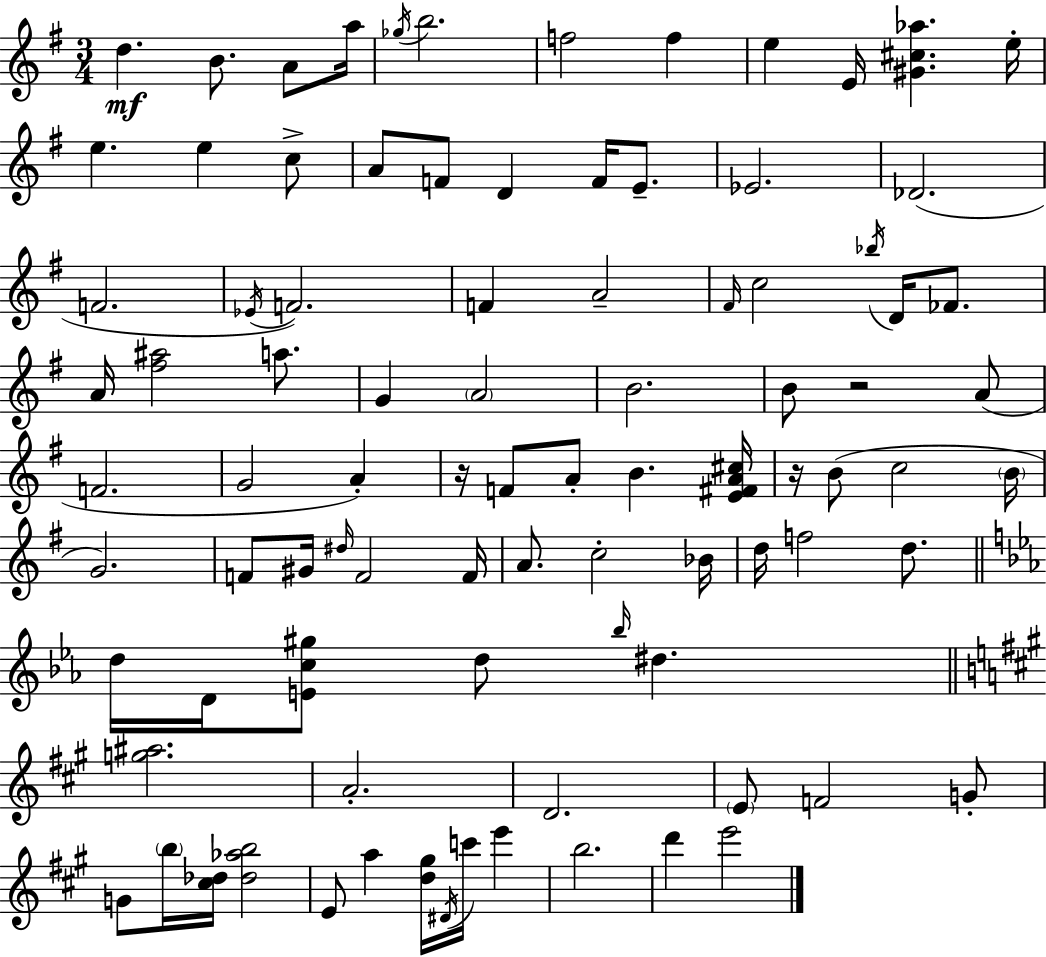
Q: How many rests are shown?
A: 3